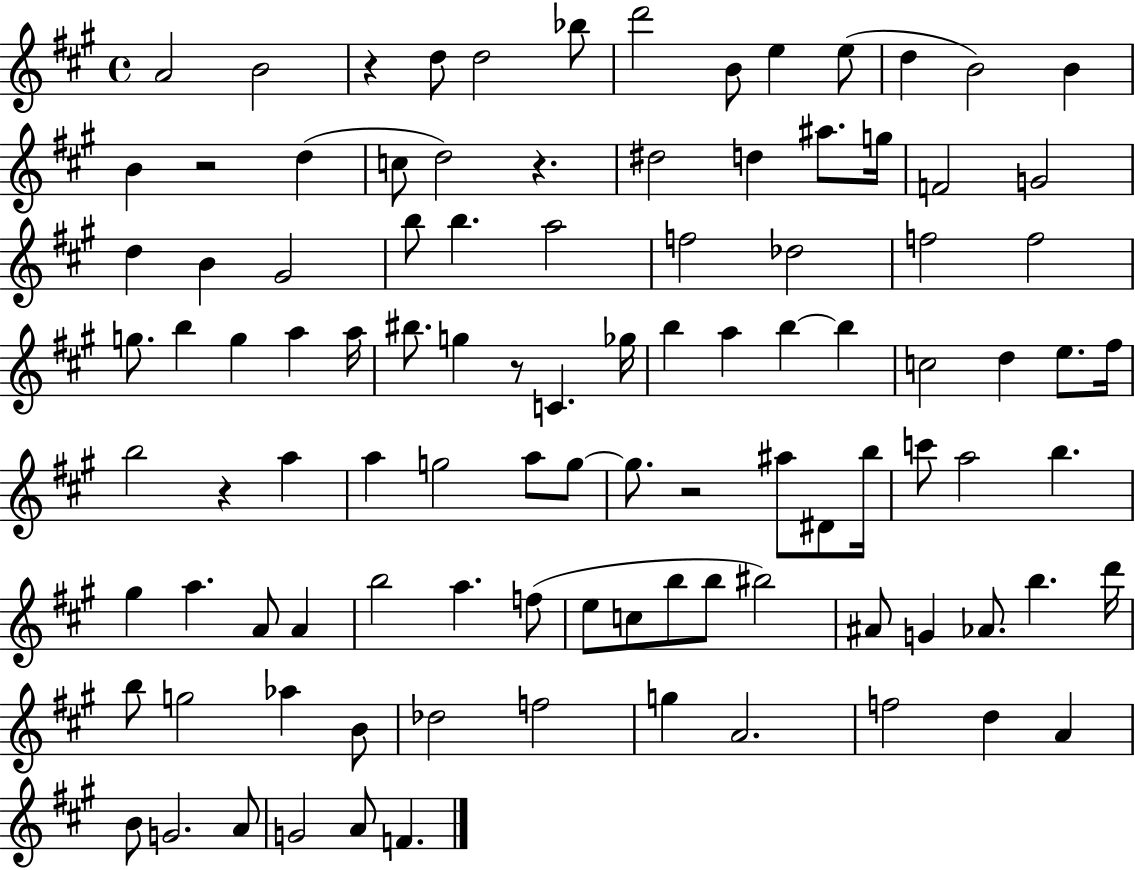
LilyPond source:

{
  \clef treble
  \time 4/4
  \defaultTimeSignature
  \key a \major
  a'2 b'2 | r4 d''8 d''2 bes''8 | d'''2 b'8 e''4 e''8( | d''4 b'2) b'4 | \break b'4 r2 d''4( | c''8 d''2) r4. | dis''2 d''4 ais''8. g''16 | f'2 g'2 | \break d''4 b'4 gis'2 | b''8 b''4. a''2 | f''2 des''2 | f''2 f''2 | \break g''8. b''4 g''4 a''4 a''16 | bis''8. g''4 r8 c'4. ges''16 | b''4 a''4 b''4~ b''4 | c''2 d''4 e''8. fis''16 | \break b''2 r4 a''4 | a''4 g''2 a''8 g''8~ | g''8. r2 ais''8 dis'8 b''16 | c'''8 a''2 b''4. | \break gis''4 a''4. a'8 a'4 | b''2 a''4. f''8( | e''8 c''8 b''8 b''8 bis''2) | ais'8 g'4 aes'8. b''4. d'''16 | \break b''8 g''2 aes''4 b'8 | des''2 f''2 | g''4 a'2. | f''2 d''4 a'4 | \break b'8 g'2. a'8 | g'2 a'8 f'4. | \bar "|."
}